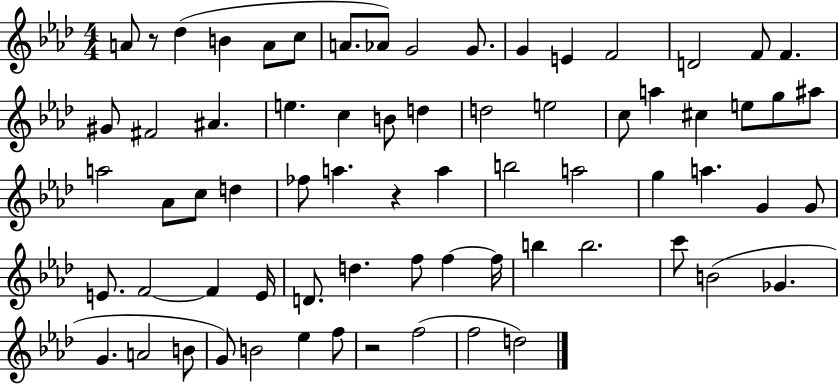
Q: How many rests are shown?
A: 3